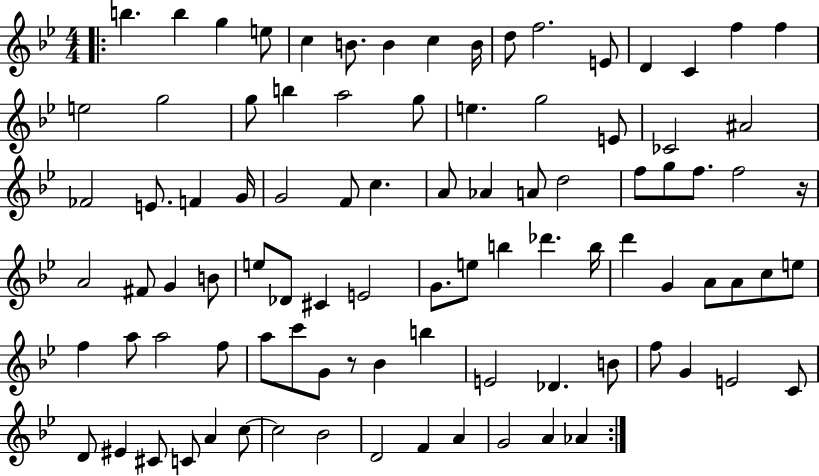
X:1
T:
M:4/4
L:1/8
K:Bb
|: =b3 =b2 g2 =e | c2 =B3/2 =B2 c2 =B/2 | d f6 =E | D2 C2 f2 f2 |
=e4 g4 | g =b2 a4 g | =e3 g4 =E | _C4 ^A4 |
_F4 =E3/2 =F2 G/2 | G4 F c3 | A _A2 =A d4 | f g f3/2 f4 z/2 |
A4 ^F G2 =B | =e _D ^C2 =E4 | G3/2 =e =b2 _d'3 =b/2 | d'2 G2 A A c =e |
f2 a a4 f | a c' G z B2 =b2 | =E4 _D3 =B | f G2 =E4 C |
D ^E2 ^C =C A2 =c- | c4 B4 | D4 F2 A2 | G4 A2 _A2 :|